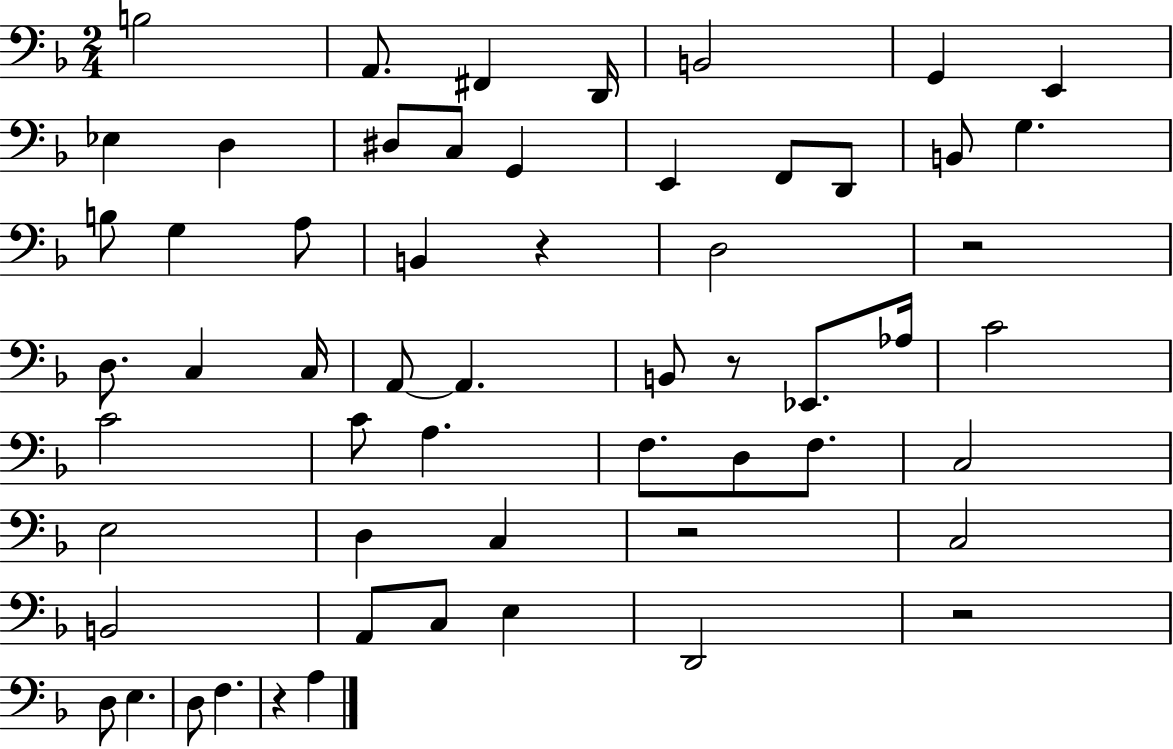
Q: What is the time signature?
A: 2/4